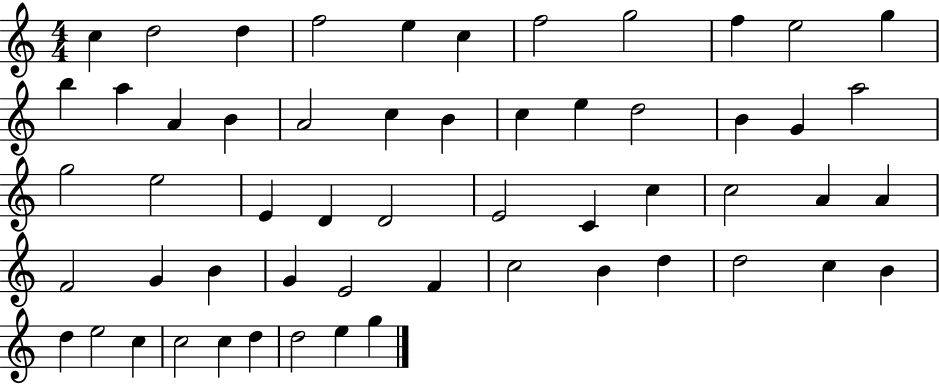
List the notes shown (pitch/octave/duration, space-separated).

C5/q D5/h D5/q F5/h E5/q C5/q F5/h G5/h F5/q E5/h G5/q B5/q A5/q A4/q B4/q A4/h C5/q B4/q C5/q E5/q D5/h B4/q G4/q A5/h G5/h E5/h E4/q D4/q D4/h E4/h C4/q C5/q C5/h A4/q A4/q F4/h G4/q B4/q G4/q E4/h F4/q C5/h B4/q D5/q D5/h C5/q B4/q D5/q E5/h C5/q C5/h C5/q D5/q D5/h E5/q G5/q